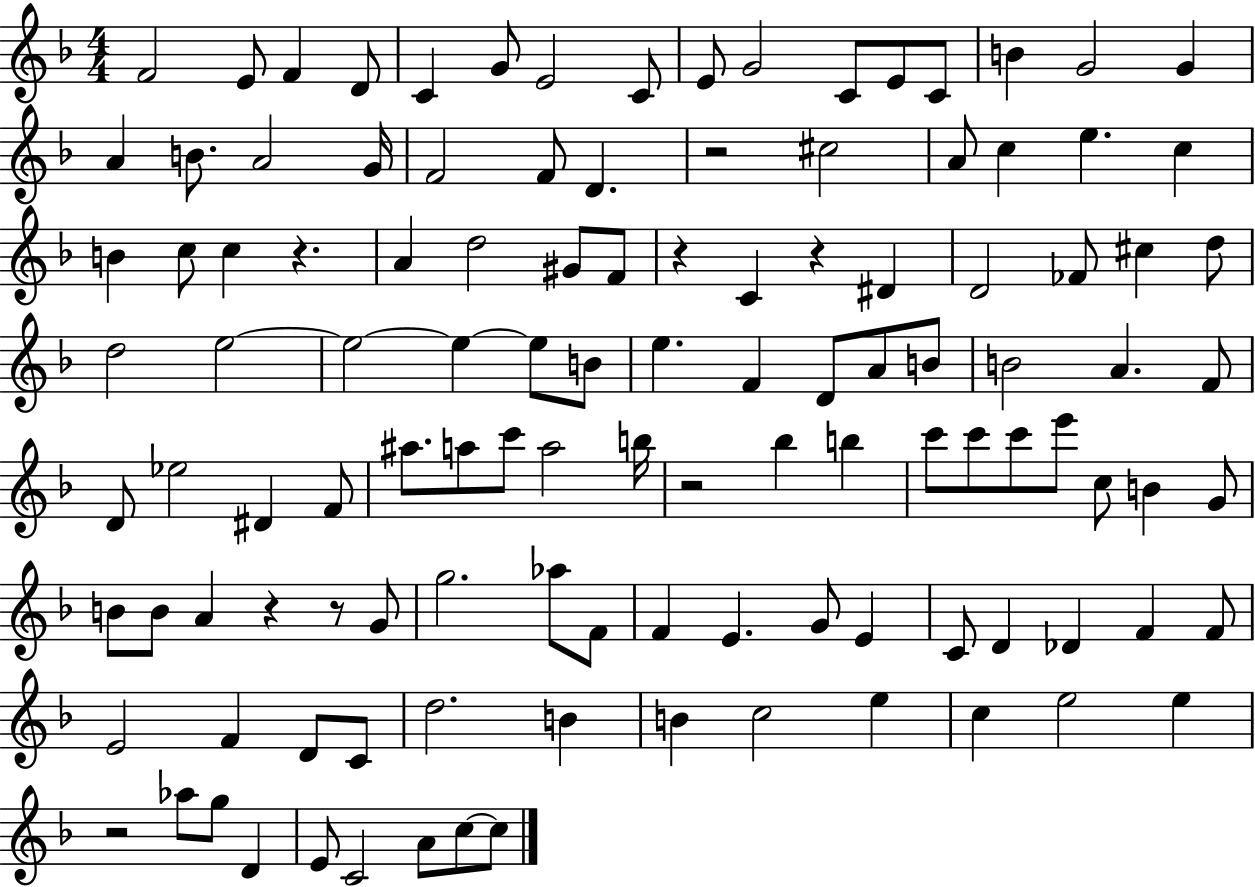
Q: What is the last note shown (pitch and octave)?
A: C5